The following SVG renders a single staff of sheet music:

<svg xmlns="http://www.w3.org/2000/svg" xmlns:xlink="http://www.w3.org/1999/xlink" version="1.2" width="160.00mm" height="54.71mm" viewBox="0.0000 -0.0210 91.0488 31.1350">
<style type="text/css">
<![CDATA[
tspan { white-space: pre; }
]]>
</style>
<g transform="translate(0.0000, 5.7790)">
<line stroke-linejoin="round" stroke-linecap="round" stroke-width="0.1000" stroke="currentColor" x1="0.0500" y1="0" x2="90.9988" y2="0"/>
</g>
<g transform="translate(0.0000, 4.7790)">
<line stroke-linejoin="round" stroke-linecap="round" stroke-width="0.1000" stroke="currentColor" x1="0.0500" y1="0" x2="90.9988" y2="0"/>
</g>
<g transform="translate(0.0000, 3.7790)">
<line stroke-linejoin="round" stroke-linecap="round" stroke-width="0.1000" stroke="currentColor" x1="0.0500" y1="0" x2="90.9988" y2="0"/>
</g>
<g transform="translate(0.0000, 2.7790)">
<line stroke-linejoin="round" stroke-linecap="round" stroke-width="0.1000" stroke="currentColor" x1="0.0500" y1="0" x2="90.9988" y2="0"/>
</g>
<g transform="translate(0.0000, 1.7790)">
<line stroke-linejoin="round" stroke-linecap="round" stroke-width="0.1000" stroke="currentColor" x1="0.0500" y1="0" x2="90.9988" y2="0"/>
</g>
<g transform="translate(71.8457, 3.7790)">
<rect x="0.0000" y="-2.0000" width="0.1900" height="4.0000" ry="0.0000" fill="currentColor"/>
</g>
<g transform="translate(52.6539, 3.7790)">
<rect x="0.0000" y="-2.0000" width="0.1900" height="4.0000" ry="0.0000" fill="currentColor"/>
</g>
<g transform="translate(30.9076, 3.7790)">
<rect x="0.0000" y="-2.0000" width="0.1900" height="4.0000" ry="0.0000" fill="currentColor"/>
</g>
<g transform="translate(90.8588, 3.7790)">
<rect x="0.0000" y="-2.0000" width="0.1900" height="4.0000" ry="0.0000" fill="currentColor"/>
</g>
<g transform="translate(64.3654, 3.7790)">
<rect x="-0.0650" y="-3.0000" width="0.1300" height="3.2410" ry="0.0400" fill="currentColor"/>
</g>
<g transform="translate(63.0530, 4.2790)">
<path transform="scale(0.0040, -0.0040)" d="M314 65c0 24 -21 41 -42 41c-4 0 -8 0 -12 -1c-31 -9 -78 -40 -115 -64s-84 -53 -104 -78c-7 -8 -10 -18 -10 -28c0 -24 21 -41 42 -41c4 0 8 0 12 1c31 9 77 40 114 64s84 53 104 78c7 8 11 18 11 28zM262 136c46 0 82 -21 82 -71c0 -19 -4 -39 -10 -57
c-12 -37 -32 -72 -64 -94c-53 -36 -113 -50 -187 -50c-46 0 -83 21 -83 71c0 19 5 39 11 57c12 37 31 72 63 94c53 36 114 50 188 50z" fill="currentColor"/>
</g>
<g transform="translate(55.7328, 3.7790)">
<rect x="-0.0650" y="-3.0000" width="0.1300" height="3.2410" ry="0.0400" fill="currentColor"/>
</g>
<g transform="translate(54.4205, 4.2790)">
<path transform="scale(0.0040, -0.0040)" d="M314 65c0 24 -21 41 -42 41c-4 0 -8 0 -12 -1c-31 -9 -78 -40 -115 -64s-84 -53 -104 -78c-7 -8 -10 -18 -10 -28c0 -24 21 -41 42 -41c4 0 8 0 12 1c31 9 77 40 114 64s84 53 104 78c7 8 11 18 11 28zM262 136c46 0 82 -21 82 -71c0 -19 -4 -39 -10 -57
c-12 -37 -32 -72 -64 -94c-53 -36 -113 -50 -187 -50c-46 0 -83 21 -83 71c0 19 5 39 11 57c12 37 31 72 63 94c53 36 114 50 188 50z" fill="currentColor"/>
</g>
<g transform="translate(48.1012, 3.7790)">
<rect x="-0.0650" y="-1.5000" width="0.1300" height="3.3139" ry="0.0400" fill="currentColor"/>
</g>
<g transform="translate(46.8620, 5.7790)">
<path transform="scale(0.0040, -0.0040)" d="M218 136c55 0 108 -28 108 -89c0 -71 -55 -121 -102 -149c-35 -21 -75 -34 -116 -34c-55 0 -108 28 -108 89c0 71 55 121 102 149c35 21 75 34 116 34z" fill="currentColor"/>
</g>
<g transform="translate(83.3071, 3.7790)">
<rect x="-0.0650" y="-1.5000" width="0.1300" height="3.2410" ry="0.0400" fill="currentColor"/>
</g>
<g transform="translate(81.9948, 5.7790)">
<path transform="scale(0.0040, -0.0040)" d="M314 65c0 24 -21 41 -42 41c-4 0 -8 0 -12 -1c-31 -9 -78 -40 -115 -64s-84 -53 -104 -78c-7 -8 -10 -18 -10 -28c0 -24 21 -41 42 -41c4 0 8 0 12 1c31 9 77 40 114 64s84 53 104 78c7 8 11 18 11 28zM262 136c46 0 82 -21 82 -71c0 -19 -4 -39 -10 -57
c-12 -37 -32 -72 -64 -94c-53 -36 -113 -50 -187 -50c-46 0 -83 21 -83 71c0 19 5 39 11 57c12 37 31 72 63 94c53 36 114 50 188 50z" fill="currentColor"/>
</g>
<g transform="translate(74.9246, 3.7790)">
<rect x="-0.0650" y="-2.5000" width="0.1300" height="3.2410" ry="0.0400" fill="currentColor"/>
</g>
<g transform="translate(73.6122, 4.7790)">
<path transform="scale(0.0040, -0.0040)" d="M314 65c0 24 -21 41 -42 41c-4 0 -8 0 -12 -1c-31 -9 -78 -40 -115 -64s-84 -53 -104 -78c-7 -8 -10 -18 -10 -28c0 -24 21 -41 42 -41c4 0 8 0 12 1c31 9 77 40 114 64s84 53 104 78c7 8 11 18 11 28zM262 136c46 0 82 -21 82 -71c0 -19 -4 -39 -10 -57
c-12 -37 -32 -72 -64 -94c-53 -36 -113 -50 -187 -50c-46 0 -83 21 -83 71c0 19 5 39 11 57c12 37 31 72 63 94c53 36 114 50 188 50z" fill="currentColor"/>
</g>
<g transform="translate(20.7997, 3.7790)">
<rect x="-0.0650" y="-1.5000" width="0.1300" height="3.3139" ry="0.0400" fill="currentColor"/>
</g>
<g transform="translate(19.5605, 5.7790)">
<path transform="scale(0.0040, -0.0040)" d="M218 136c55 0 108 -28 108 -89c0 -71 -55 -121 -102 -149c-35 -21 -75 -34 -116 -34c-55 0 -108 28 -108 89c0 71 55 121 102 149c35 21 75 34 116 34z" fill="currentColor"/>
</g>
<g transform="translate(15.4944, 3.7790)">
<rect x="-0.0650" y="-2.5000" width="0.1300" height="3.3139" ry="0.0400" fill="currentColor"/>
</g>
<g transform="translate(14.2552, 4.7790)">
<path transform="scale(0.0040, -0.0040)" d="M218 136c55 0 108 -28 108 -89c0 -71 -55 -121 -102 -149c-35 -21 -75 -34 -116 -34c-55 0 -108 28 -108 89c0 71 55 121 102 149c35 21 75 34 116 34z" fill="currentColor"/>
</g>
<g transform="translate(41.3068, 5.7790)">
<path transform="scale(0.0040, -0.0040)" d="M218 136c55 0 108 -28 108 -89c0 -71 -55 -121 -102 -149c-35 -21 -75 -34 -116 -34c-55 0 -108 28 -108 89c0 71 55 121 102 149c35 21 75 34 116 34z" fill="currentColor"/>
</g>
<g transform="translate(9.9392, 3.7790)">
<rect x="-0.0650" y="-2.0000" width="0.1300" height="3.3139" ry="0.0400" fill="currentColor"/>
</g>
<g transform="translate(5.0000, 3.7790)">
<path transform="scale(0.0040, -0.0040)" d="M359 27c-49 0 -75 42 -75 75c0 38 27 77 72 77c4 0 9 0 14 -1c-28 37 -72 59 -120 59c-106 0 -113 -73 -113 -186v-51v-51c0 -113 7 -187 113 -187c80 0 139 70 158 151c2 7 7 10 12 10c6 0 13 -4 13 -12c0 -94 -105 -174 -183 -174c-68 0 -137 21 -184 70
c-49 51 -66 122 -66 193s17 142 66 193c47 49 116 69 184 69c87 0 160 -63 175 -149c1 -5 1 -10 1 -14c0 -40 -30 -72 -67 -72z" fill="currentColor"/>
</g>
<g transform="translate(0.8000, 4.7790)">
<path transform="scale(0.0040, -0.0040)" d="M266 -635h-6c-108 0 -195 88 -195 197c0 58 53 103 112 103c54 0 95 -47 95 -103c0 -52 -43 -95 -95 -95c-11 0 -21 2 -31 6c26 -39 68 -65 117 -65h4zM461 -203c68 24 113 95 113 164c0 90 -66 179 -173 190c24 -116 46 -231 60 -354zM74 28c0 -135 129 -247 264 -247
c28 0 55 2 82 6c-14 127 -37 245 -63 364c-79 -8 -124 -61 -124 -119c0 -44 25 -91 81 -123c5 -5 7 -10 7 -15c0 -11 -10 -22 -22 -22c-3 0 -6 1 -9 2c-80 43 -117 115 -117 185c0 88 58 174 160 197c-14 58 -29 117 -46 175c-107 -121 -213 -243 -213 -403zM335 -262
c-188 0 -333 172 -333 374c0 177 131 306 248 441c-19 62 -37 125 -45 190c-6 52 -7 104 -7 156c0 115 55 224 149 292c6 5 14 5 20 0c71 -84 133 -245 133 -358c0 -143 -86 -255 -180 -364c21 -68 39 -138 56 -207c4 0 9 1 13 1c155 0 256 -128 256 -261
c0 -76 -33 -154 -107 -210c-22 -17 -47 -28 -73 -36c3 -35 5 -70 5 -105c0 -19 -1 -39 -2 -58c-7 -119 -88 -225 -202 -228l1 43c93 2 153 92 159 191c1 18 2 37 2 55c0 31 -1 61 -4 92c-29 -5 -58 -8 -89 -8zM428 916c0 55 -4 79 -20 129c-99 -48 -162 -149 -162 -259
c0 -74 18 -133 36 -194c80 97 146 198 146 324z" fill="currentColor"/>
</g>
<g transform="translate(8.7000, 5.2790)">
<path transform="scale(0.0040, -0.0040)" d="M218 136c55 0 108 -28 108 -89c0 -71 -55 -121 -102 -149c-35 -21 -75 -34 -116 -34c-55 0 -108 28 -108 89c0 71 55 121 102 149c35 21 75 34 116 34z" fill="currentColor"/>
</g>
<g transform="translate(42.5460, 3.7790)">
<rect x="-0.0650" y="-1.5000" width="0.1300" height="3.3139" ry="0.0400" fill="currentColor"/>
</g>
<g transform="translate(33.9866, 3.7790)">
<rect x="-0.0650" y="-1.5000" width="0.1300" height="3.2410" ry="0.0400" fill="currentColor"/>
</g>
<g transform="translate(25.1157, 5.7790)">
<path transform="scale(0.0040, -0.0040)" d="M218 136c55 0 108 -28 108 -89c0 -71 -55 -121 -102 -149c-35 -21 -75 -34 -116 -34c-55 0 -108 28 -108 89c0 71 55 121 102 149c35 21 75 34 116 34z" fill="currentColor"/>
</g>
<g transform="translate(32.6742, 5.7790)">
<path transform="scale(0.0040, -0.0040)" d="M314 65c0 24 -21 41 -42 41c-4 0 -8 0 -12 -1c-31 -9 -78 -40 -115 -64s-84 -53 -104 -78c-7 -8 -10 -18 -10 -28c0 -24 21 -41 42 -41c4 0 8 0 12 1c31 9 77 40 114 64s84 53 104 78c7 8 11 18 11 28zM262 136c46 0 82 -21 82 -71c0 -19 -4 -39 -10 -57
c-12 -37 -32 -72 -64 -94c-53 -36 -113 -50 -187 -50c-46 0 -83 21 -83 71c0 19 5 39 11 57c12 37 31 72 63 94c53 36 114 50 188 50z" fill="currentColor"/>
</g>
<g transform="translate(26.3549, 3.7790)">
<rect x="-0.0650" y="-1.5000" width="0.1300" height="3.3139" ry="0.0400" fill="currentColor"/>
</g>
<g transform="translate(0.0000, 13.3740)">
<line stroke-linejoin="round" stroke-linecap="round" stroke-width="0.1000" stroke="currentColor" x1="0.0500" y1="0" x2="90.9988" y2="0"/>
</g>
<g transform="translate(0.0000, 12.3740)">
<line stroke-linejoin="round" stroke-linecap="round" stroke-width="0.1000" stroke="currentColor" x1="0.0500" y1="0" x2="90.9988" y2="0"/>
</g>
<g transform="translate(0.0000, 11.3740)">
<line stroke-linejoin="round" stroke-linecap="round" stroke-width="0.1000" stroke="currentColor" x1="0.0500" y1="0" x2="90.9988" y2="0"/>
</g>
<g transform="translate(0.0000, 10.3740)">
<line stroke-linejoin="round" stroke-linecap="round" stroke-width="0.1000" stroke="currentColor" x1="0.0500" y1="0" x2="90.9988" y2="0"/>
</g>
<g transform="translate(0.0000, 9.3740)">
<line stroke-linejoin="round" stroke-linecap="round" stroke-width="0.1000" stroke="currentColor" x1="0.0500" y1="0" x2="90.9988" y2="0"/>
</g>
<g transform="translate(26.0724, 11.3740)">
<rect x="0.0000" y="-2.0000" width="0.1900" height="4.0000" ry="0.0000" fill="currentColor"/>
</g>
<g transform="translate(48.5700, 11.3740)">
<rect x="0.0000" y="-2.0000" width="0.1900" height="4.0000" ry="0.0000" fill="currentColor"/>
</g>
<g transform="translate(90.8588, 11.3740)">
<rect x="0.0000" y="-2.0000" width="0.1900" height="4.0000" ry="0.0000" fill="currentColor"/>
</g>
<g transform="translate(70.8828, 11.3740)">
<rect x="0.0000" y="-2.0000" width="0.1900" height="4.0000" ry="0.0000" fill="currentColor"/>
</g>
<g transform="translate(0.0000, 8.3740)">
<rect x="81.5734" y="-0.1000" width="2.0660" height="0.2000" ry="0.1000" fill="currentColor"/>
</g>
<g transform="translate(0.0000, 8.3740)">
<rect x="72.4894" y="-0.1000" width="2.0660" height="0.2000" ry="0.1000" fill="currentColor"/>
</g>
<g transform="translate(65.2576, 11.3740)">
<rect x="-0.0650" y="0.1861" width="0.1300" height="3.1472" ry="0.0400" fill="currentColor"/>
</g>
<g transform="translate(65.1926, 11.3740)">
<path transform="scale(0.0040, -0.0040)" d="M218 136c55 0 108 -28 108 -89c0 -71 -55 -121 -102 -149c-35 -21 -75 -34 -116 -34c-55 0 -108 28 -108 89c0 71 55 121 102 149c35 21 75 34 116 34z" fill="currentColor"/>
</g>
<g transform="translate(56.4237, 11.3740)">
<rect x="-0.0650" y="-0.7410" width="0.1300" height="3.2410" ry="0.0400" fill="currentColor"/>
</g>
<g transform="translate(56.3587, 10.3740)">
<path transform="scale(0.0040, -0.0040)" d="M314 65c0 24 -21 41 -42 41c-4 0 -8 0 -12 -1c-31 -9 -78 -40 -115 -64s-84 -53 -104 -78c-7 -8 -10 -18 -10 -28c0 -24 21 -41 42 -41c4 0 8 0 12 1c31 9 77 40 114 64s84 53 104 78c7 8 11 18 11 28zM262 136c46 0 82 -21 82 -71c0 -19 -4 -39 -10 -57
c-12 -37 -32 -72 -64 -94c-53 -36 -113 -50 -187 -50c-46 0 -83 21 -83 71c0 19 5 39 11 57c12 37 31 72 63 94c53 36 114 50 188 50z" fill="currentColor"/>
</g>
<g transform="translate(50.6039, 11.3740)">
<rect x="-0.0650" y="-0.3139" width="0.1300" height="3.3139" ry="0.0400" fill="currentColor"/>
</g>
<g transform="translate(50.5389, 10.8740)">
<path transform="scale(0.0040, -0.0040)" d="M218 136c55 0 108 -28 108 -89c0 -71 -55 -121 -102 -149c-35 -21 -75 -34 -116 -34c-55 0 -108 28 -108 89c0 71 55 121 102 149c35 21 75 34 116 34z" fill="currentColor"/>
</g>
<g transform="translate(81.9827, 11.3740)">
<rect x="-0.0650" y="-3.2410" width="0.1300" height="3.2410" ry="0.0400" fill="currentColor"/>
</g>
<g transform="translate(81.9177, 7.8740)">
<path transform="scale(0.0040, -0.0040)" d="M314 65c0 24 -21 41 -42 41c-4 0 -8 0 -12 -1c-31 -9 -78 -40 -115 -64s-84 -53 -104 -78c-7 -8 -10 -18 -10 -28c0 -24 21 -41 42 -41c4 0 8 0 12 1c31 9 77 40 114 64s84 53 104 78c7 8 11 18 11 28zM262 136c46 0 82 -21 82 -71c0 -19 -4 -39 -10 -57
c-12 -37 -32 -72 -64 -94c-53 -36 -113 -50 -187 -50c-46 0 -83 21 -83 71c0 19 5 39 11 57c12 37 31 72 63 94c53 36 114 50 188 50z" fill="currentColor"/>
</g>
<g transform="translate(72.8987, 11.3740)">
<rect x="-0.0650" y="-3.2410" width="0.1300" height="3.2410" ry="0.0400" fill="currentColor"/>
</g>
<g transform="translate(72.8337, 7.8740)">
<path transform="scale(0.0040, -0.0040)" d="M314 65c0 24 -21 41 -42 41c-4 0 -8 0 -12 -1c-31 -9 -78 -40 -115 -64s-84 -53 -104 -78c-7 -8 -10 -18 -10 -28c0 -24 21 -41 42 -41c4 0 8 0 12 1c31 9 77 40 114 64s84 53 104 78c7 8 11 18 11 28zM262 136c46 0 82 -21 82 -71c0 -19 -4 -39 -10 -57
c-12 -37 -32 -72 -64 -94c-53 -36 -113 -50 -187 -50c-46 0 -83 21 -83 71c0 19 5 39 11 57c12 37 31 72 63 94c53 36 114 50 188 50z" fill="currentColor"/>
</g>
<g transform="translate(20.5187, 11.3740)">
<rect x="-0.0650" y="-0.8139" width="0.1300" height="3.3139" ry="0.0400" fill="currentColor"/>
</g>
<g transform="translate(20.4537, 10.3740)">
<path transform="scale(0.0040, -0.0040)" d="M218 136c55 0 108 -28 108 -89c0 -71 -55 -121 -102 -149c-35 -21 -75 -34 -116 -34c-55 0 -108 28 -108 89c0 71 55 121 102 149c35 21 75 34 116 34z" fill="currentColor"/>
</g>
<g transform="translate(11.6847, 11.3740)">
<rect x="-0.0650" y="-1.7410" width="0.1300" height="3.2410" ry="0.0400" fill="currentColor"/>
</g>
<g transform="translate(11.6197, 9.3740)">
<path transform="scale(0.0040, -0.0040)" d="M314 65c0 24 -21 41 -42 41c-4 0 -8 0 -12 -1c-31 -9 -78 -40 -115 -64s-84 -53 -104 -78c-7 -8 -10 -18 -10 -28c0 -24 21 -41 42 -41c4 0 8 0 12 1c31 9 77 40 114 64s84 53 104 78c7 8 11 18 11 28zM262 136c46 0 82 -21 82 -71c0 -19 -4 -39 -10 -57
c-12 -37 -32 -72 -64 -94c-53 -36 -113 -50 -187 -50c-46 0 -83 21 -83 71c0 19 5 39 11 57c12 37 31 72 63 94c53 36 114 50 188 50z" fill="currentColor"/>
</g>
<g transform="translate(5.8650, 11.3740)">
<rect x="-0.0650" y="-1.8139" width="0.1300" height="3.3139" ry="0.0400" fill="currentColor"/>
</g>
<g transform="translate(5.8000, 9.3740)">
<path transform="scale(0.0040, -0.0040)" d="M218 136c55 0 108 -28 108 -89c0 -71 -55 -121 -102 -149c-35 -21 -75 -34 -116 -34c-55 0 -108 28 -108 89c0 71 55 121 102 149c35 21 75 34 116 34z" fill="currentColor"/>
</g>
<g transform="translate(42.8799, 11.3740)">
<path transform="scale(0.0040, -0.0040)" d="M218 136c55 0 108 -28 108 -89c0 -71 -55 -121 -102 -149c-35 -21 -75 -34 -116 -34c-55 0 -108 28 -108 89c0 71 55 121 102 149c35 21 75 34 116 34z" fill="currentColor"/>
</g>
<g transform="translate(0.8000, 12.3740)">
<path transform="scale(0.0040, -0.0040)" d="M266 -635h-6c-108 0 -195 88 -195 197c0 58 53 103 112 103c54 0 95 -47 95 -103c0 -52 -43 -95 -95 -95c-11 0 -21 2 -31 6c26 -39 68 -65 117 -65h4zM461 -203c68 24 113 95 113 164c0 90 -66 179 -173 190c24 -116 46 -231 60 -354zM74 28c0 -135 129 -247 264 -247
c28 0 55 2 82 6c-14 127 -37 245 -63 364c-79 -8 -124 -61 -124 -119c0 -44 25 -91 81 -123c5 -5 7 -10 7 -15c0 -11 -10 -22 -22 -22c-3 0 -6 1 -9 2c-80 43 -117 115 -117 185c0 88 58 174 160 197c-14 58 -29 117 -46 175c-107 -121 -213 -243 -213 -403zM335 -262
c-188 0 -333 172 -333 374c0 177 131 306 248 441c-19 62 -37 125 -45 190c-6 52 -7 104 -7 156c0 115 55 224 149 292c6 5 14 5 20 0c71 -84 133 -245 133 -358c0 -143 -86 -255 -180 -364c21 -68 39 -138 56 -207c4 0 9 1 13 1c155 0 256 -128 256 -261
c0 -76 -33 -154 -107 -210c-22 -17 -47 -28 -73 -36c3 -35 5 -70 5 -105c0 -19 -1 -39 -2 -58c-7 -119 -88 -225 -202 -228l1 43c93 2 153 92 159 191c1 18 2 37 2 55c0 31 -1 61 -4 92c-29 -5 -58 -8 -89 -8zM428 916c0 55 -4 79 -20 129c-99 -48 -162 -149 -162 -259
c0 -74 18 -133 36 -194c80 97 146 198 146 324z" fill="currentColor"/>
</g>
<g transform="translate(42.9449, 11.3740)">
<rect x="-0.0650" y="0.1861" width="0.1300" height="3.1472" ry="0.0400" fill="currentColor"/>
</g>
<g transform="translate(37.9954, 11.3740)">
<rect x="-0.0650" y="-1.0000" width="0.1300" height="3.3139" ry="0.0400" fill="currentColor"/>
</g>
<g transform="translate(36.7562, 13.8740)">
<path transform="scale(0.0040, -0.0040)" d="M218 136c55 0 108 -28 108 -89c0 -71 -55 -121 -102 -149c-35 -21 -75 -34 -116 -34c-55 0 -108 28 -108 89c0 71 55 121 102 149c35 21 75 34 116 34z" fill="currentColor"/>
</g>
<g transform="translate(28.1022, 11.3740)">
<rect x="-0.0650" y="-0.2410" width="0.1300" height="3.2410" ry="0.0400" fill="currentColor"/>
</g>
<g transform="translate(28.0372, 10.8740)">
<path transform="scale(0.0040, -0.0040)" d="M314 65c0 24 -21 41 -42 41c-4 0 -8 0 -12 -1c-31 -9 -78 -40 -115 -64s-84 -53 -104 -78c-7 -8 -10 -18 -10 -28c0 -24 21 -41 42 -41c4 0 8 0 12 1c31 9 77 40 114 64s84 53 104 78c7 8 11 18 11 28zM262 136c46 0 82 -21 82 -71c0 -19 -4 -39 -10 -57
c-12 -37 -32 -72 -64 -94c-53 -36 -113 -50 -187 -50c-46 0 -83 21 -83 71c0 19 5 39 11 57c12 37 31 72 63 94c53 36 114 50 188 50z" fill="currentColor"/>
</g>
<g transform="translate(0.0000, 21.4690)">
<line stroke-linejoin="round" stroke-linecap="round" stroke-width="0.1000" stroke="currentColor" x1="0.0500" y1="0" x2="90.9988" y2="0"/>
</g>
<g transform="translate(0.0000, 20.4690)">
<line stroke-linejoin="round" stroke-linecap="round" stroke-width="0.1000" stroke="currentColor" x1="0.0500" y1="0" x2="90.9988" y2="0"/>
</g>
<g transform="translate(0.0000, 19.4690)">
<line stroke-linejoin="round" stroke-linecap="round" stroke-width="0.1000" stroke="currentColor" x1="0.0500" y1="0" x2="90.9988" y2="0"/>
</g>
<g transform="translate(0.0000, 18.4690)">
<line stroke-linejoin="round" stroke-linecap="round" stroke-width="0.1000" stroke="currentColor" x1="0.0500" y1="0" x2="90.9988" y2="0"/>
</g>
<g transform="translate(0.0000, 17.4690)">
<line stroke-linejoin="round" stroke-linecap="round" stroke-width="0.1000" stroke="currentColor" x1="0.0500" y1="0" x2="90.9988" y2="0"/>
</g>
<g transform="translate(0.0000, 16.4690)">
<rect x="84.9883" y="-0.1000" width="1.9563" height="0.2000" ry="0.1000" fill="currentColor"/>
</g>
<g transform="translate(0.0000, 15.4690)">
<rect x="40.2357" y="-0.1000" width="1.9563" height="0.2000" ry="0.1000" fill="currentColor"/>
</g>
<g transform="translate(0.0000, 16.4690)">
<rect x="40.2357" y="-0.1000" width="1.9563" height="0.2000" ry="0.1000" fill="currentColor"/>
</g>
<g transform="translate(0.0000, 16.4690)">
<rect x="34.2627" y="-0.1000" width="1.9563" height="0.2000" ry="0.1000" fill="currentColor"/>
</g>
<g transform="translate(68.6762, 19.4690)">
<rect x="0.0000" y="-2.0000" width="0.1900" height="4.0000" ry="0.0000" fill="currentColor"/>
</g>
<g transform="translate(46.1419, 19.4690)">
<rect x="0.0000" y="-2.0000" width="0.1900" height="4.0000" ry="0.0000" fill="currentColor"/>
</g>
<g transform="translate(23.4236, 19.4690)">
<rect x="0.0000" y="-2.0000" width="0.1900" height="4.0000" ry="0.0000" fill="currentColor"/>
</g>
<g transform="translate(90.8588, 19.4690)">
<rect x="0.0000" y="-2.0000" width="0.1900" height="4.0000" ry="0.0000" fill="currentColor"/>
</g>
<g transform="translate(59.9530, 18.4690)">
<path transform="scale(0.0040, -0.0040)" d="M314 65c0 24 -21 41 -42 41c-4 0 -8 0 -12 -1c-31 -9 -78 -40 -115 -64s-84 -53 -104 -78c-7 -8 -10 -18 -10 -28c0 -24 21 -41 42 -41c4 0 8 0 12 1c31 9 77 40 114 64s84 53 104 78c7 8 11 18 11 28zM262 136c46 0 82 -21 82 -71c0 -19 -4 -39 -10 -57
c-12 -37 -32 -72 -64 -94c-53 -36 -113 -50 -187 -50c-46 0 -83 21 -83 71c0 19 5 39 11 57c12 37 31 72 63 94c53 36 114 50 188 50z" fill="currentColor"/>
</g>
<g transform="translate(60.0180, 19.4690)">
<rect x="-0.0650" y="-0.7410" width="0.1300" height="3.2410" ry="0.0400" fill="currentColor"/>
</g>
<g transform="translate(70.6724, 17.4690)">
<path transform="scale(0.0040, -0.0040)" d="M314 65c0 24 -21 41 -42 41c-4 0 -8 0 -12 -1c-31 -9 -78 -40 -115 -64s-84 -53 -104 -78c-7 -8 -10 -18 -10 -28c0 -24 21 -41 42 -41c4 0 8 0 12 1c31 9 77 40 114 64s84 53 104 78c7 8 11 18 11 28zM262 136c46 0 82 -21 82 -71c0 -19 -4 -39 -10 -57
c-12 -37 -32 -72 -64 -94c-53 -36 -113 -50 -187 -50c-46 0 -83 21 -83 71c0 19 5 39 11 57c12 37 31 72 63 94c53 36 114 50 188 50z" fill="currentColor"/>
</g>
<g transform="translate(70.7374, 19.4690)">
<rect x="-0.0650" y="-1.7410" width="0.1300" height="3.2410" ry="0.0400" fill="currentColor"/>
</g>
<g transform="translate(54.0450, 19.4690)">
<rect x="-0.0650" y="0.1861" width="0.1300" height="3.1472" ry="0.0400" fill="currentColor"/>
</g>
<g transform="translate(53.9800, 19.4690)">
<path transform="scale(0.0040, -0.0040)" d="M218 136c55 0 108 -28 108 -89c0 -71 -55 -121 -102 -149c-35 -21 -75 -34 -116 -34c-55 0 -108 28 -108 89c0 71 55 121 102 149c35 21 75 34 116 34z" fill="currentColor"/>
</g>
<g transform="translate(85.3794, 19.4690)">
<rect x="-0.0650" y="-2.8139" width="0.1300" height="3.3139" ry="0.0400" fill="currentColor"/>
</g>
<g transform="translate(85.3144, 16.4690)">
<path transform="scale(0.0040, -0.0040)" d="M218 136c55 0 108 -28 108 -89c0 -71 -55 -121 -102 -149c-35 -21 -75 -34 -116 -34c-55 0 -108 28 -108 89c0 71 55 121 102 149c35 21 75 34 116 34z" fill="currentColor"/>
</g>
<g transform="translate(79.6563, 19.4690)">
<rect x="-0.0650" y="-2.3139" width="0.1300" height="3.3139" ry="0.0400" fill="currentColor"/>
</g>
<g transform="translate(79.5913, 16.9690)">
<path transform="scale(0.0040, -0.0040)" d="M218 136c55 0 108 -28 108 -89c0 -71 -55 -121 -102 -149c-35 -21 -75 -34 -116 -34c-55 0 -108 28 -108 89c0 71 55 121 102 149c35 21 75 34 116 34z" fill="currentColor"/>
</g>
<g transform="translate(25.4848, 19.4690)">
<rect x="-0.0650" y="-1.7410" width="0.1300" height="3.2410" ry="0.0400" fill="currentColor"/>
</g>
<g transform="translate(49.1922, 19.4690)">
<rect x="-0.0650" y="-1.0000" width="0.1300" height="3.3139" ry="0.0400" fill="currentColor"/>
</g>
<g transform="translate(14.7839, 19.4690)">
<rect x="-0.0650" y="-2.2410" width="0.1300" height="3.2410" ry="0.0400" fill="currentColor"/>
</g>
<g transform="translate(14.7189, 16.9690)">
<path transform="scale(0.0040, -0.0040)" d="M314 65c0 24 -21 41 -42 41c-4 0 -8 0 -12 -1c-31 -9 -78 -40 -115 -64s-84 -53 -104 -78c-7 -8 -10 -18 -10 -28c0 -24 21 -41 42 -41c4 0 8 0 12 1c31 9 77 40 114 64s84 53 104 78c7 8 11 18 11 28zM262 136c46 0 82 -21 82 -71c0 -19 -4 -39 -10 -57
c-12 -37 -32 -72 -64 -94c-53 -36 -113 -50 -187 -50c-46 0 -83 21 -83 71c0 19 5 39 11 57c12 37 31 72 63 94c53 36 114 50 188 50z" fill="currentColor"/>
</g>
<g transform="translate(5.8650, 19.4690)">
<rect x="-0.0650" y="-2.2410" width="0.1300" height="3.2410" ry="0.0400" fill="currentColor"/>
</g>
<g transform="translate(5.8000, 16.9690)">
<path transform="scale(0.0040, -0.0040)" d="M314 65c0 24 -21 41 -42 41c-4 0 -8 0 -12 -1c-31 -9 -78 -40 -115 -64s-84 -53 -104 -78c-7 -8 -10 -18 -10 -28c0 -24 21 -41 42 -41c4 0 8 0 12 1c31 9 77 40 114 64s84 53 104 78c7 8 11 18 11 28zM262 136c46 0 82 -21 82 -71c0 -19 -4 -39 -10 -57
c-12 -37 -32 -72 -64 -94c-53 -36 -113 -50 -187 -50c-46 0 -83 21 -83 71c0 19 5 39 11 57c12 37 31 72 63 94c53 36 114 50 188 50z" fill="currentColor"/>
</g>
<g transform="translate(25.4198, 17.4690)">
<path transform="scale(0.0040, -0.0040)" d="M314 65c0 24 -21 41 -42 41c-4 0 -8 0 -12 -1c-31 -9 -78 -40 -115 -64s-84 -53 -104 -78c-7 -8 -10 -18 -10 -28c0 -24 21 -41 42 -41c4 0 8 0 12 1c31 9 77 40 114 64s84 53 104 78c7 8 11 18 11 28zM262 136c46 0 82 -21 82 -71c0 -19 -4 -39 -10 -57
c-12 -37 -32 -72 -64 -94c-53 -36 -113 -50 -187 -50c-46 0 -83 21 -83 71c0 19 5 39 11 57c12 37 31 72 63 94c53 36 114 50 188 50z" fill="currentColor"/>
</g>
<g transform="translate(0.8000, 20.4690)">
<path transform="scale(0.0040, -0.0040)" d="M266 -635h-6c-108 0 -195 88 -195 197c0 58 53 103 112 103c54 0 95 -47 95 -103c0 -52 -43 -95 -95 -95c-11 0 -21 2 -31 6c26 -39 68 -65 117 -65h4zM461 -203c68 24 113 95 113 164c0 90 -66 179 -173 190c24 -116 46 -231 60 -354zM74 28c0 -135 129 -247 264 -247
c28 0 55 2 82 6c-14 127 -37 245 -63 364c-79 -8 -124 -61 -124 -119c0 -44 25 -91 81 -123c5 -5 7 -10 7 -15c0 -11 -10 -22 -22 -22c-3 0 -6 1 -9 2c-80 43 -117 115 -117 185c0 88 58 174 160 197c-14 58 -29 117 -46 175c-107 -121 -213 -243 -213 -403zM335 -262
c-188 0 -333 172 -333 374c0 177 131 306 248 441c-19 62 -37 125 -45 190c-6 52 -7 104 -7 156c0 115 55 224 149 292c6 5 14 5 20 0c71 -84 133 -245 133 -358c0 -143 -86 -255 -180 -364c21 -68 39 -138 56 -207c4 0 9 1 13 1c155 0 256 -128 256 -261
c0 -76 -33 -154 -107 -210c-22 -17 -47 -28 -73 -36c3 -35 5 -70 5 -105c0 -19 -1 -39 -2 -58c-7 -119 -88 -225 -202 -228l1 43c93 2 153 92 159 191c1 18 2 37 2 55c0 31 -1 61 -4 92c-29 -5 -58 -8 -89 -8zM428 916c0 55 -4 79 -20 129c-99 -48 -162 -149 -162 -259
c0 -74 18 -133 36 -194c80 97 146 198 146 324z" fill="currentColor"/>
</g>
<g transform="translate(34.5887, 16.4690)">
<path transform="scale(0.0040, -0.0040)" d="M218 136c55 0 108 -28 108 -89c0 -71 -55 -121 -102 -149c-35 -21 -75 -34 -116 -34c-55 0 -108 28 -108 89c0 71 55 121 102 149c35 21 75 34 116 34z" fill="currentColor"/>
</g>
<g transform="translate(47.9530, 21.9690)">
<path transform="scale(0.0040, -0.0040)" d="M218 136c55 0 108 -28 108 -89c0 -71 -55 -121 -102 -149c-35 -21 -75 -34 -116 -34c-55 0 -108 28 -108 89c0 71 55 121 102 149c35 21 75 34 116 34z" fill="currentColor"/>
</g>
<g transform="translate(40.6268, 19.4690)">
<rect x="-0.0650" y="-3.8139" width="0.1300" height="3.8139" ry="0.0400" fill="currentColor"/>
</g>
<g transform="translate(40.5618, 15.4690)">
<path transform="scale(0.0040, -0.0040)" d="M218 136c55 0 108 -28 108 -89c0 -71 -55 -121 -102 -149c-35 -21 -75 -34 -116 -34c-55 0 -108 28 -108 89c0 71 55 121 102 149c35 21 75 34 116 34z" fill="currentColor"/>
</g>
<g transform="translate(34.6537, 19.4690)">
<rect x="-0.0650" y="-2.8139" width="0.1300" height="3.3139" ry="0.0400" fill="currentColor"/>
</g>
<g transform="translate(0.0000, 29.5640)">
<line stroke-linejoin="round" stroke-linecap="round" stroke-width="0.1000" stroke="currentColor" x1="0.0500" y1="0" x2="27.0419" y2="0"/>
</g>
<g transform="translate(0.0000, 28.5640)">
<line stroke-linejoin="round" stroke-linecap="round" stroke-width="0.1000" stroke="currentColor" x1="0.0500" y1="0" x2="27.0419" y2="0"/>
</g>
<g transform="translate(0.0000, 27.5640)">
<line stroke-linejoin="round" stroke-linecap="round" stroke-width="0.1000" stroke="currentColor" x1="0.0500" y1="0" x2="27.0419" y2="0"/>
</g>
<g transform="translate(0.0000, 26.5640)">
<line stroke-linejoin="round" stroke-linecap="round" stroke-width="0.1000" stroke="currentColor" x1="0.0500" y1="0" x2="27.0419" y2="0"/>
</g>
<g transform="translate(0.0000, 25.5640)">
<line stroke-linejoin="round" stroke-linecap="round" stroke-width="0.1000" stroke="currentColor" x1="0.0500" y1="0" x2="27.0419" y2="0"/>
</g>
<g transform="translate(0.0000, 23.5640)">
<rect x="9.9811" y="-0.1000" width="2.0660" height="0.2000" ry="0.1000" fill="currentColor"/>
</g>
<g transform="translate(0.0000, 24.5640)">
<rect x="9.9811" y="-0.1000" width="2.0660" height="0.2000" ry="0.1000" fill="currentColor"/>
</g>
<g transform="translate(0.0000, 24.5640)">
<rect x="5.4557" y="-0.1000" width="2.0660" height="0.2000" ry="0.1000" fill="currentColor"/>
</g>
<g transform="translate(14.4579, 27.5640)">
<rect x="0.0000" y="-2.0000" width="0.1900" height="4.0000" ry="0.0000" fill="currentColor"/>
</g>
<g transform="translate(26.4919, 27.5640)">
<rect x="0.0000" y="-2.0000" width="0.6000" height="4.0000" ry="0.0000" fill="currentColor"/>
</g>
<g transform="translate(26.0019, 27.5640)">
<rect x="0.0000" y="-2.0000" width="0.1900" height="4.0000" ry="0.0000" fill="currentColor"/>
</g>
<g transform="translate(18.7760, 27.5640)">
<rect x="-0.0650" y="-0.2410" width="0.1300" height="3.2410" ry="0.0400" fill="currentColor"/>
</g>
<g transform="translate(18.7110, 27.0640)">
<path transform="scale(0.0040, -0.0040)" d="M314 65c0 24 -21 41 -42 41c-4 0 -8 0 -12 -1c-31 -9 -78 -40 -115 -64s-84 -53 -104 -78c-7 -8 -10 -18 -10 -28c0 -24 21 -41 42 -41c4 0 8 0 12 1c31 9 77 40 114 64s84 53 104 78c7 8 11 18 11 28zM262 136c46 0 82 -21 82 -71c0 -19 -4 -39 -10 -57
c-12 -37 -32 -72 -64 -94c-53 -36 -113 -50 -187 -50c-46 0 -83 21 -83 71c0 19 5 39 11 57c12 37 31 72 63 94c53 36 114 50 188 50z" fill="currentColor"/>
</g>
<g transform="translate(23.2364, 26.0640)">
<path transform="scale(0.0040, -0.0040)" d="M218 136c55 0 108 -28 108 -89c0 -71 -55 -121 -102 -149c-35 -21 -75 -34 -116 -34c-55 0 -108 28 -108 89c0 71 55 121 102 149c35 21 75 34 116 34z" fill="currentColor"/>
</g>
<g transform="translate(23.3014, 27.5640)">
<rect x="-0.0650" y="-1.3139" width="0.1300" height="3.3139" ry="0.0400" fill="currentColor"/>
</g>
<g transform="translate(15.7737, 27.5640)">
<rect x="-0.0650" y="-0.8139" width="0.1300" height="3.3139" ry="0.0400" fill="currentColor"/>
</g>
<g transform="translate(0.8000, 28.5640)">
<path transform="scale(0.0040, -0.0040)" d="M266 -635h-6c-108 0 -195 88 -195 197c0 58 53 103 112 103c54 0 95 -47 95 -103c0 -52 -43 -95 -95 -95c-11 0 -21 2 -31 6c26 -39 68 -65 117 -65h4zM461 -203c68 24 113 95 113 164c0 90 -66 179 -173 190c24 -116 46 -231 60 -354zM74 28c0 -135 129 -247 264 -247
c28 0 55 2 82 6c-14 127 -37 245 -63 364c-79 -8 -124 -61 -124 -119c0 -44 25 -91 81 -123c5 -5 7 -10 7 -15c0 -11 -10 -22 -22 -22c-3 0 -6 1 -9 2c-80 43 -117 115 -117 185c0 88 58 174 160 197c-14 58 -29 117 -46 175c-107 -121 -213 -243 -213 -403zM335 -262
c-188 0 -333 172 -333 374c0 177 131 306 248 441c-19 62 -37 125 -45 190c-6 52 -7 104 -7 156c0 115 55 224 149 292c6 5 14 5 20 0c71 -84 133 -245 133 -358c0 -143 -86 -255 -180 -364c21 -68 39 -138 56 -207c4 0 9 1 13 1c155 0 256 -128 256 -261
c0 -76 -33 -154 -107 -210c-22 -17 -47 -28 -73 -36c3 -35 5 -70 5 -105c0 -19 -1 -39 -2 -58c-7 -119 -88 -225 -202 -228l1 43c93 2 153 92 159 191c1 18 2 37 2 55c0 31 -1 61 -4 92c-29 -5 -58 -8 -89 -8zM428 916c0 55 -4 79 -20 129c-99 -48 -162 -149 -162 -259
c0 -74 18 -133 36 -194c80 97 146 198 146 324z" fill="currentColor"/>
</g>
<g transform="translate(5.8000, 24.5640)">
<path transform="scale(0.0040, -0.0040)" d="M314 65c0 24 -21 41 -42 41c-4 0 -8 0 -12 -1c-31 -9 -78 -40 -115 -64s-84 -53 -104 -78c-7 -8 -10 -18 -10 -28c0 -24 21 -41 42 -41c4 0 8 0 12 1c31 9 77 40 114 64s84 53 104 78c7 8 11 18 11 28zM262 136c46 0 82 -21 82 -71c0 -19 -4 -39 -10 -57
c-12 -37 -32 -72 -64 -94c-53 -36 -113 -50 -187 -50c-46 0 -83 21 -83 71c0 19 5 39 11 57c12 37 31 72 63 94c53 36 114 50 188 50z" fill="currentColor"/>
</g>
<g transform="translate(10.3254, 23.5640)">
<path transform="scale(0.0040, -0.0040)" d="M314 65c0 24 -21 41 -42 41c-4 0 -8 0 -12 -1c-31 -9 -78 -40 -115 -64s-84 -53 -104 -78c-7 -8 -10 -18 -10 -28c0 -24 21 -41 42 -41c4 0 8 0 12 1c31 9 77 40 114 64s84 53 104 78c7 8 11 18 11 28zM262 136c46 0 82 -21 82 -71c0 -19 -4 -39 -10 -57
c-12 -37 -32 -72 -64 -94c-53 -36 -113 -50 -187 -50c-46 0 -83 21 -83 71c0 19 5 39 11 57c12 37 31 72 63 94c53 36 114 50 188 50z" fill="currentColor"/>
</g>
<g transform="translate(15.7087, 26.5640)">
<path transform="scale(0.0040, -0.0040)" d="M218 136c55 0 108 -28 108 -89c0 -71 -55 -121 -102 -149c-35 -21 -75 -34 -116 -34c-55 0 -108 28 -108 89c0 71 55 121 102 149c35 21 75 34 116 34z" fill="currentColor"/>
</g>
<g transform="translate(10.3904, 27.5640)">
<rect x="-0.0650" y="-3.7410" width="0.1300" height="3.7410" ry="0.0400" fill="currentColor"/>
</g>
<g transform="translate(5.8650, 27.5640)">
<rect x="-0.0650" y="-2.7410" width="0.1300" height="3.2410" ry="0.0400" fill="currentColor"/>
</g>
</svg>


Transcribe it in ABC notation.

X:1
T:
M:C
L:1/8
K:C
F2 G2 E2 E2 | E4 E2 E2 | A4 A4 | G4 E4 |
f2 f4 d2 | c4 D2 B2 | c2 d4 B2 | b4 b4 |
g4 g4 | f4 a2 c'2 | D2 B2 d4 | f4 g2 a2 |
a4 c'4 | d2 c4 e2 |]